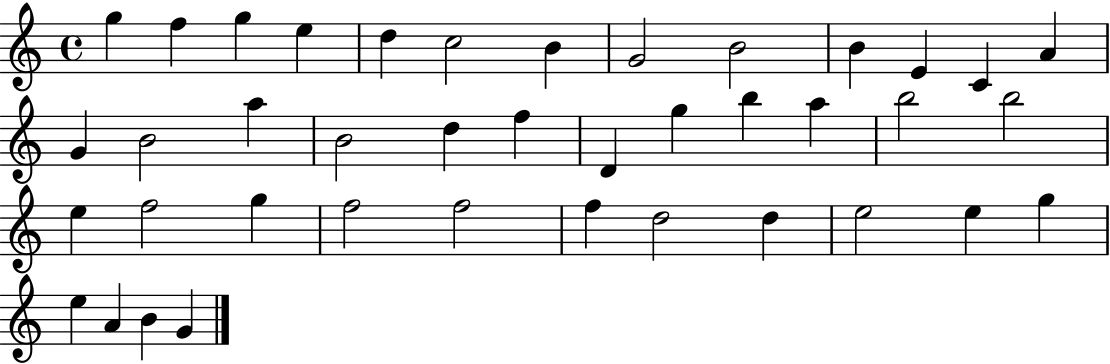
{
  \clef treble
  \time 4/4
  \defaultTimeSignature
  \key c \major
  g''4 f''4 g''4 e''4 | d''4 c''2 b'4 | g'2 b'2 | b'4 e'4 c'4 a'4 | \break g'4 b'2 a''4 | b'2 d''4 f''4 | d'4 g''4 b''4 a''4 | b''2 b''2 | \break e''4 f''2 g''4 | f''2 f''2 | f''4 d''2 d''4 | e''2 e''4 g''4 | \break e''4 a'4 b'4 g'4 | \bar "|."
}